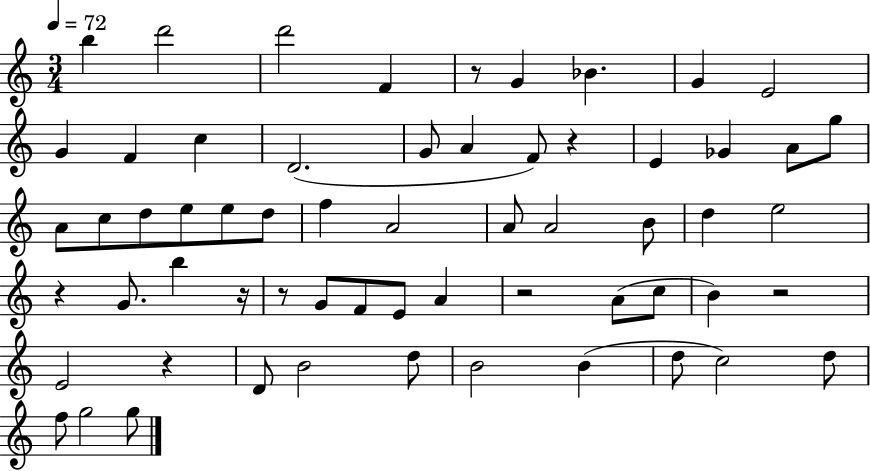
B5/q D6/h D6/h F4/q R/e G4/q Bb4/q. G4/q E4/h G4/q F4/q C5/q D4/h. G4/e A4/q F4/e R/q E4/q Gb4/q A4/e G5/e A4/e C5/e D5/e E5/e E5/e D5/e F5/q A4/h A4/e A4/h B4/e D5/q E5/h R/q G4/e. B5/q R/s R/e G4/e F4/e E4/e A4/q R/h A4/e C5/e B4/q R/h E4/h R/q D4/e B4/h D5/e B4/h B4/q D5/e C5/h D5/e F5/e G5/h G5/e